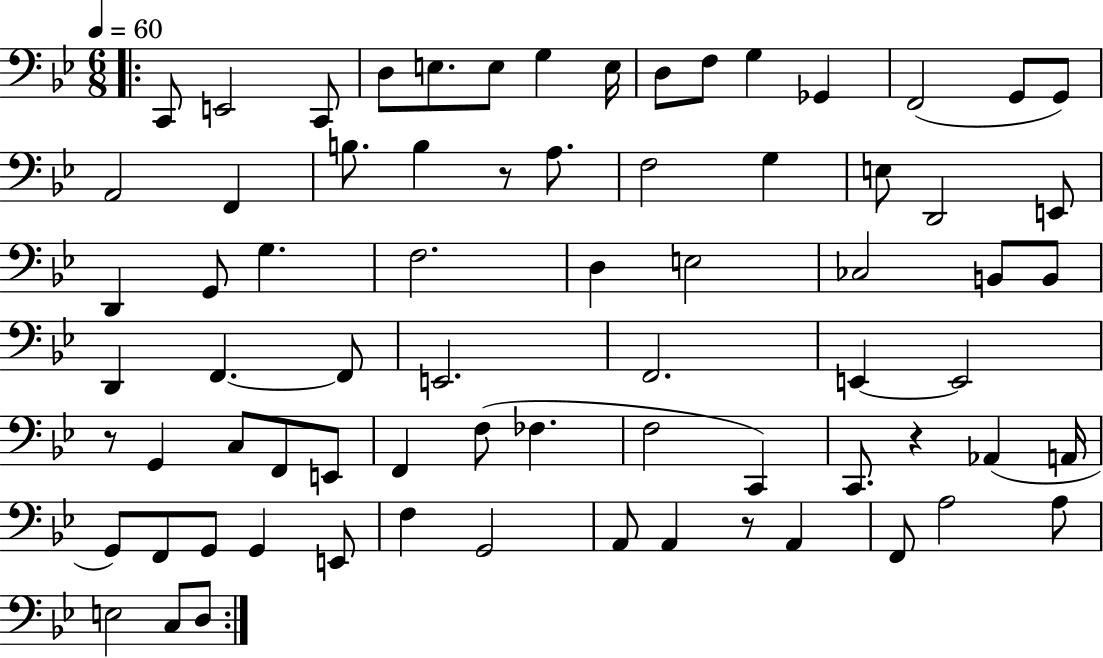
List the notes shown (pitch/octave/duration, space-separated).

C2/e E2/h C2/e D3/e E3/e. E3/e G3/q E3/s D3/e F3/e G3/q Gb2/q F2/h G2/e G2/e A2/h F2/q B3/e. B3/q R/e A3/e. F3/h G3/q E3/e D2/h E2/e D2/q G2/e G3/q. F3/h. D3/q E3/h Cb3/h B2/e B2/e D2/q F2/q. F2/e E2/h. F2/h. E2/q E2/h R/e G2/q C3/e F2/e E2/e F2/q F3/e Fb3/q. F3/h C2/q C2/e. R/q Ab2/q A2/s G2/e F2/e G2/e G2/q E2/e F3/q G2/h A2/e A2/q R/e A2/q F2/e A3/h A3/e E3/h C3/e D3/e